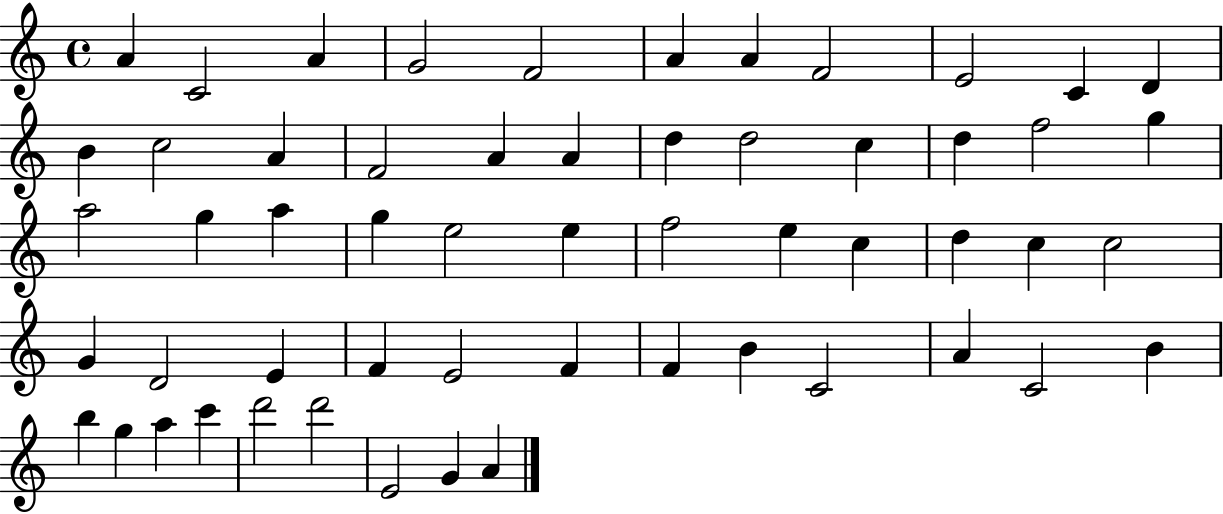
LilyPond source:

{
  \clef treble
  \time 4/4
  \defaultTimeSignature
  \key c \major
  a'4 c'2 a'4 | g'2 f'2 | a'4 a'4 f'2 | e'2 c'4 d'4 | \break b'4 c''2 a'4 | f'2 a'4 a'4 | d''4 d''2 c''4 | d''4 f''2 g''4 | \break a''2 g''4 a''4 | g''4 e''2 e''4 | f''2 e''4 c''4 | d''4 c''4 c''2 | \break g'4 d'2 e'4 | f'4 e'2 f'4 | f'4 b'4 c'2 | a'4 c'2 b'4 | \break b''4 g''4 a''4 c'''4 | d'''2 d'''2 | e'2 g'4 a'4 | \bar "|."
}